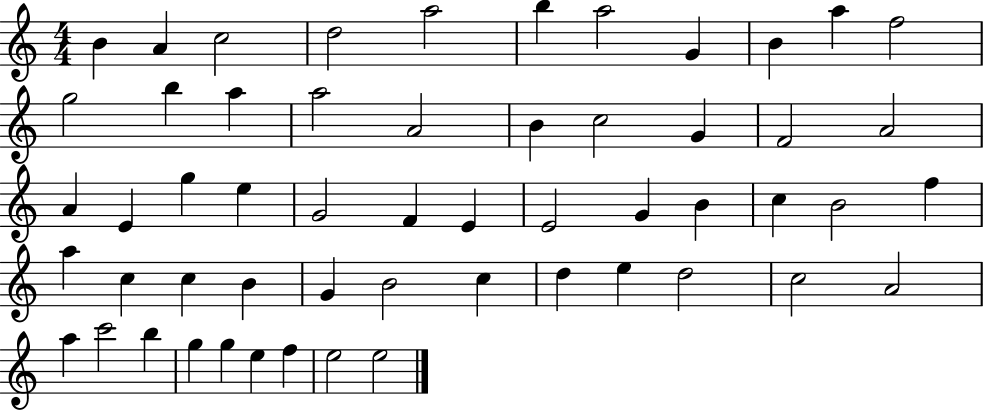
{
  \clef treble
  \numericTimeSignature
  \time 4/4
  \key c \major
  b'4 a'4 c''2 | d''2 a''2 | b''4 a''2 g'4 | b'4 a''4 f''2 | \break g''2 b''4 a''4 | a''2 a'2 | b'4 c''2 g'4 | f'2 a'2 | \break a'4 e'4 g''4 e''4 | g'2 f'4 e'4 | e'2 g'4 b'4 | c''4 b'2 f''4 | \break a''4 c''4 c''4 b'4 | g'4 b'2 c''4 | d''4 e''4 d''2 | c''2 a'2 | \break a''4 c'''2 b''4 | g''4 g''4 e''4 f''4 | e''2 e''2 | \bar "|."
}